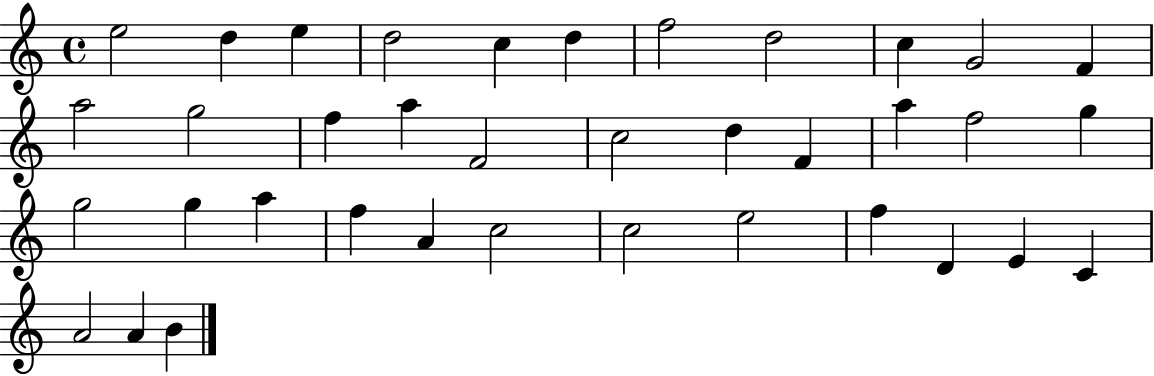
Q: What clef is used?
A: treble